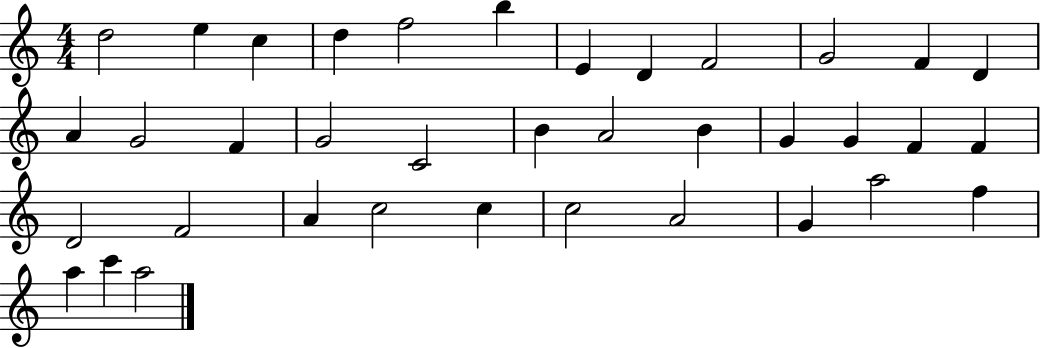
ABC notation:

X:1
T:
M:4/4
L:1/8
K:C
d4 e2 c2 | d2 f4 b2 | E2 D2 F4 | G4 F2 D2 |
A2 G4 F2 | G4 C4 | B2 A4 B2 | G2 G2 F2 F2 |
D4 F4 | A2 c4 c2 | c4 A4 | G2 a4 f2 |
a2 c'2 a4 |]